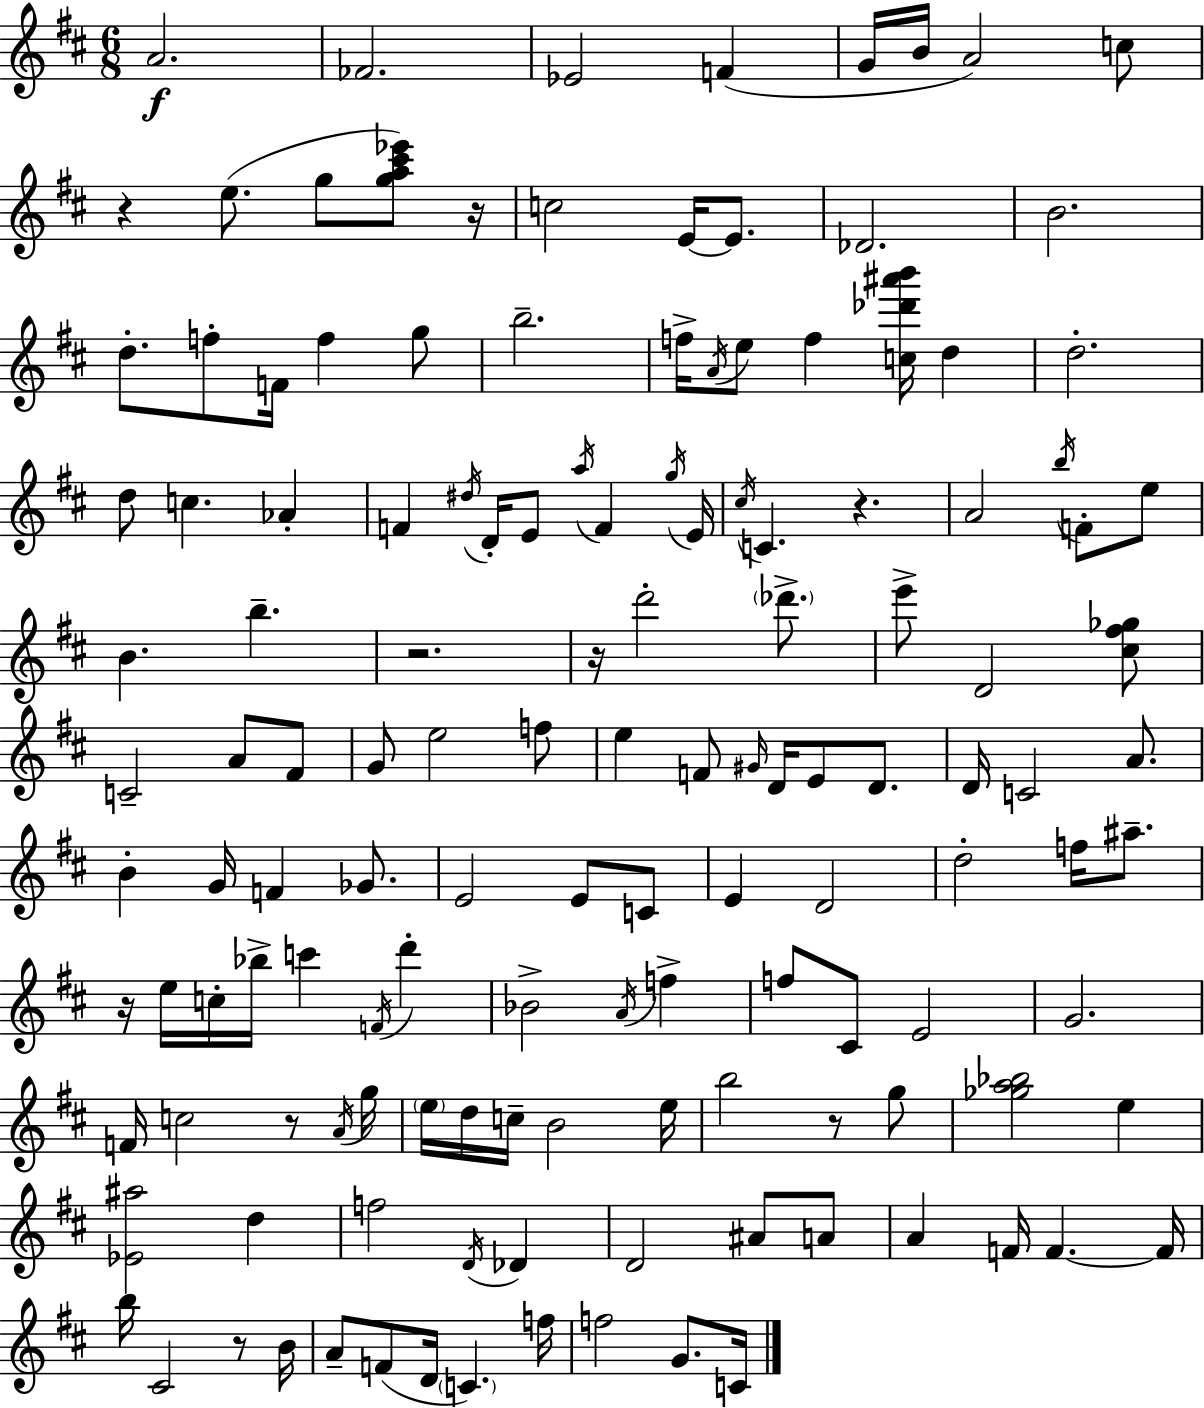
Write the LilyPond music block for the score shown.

{
  \clef treble
  \numericTimeSignature
  \time 6/8
  \key d \major
  a'2.\f | fes'2. | ees'2 f'4( | g'16 b'16 a'2) c''8 | \break r4 e''8.( g''8 <g'' a'' cis''' ees'''>8) r16 | c''2 e'16~ e'8. | des'2. | b'2. | \break d''8.-. f''8-. f'16 f''4 g''8 | b''2.-- | f''16-> \acciaccatura { a'16 } e''8 f''4 <c'' des''' ais''' b'''>16 d''4 | d''2.-. | \break d''8 c''4. aes'4-. | f'4 \acciaccatura { dis''16 } d'16-. e'8 \acciaccatura { a''16 } f'4 \acciaccatura { g''16 } e'16 | \acciaccatura { cis''16 } c'4. r4. | a'2 \acciaccatura { b''16 } f'8-. e''8 | \break b'4. b''4.-- | r2. | r16 d'''2-. \parenthesize des'''8.-> | e'''8-> d'2 <cis'' fis'' ges''>8 | \break c'2-- a'8 fis'8 | g'8 e''2 f''8 | e''4 f'8 \grace { gis'16 } d'16 e'8 d'8. | d'16 c'2 a'8. | \break b'4-. g'16 f'4 ges'8. | e'2 e'8 c'8 | e'4 d'2 | d''2-. f''16 ais''8.-- | \break r16 e''16 c''16-. bes''16-> c'''4 \acciaccatura { f'16 } d'''4-. | bes'2-> \acciaccatura { a'16 } f''4-> | f''8 cis'8 e'2 | g'2. | \break f'16 c''2 r8 \acciaccatura { a'16 } g''16 | \parenthesize e''16 d''16 c''16-- b'2 e''16 | b''2 r8 g''8 | <ges'' a'' bes''>2 e''4 | \break <ees' ais''>2 d''4 | f''2 \acciaccatura { d'16 } des'4 | d'2 ais'8 a'8 | a'4 f'16 f'4.~ f'16 | \break b''16 cis'2 r8 b'16 | a'8-- f'8( d'16 \parenthesize c'4.) f''16 | f''2 g'8. c'16 | \bar "|."
}